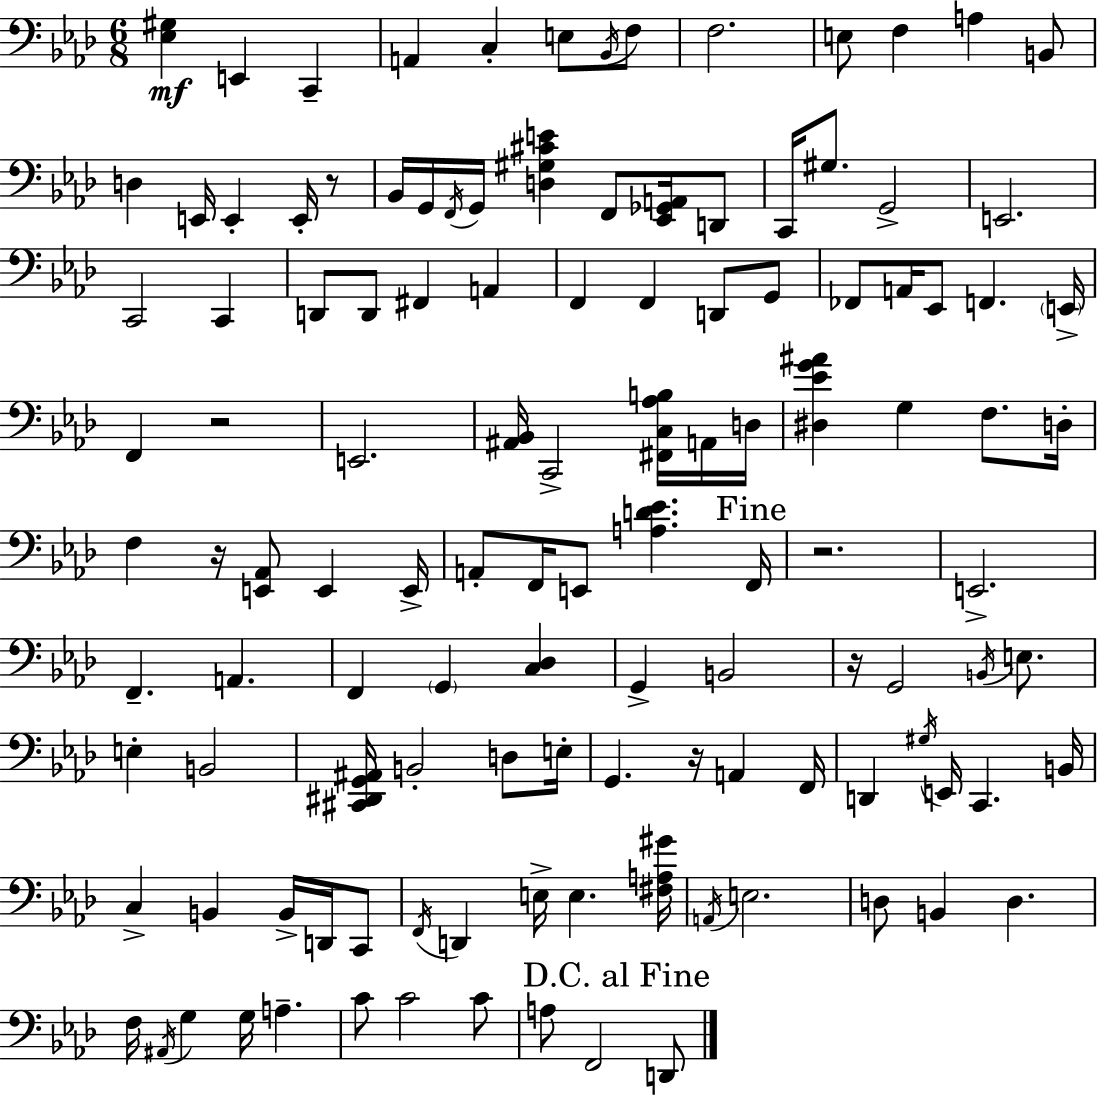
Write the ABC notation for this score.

X:1
T:
M:6/8
L:1/8
K:Ab clef=bass
!mf![E,^G,]2 =E,,2 !tenuto!C,,2 | =A,,2 .C,2 =E, {/B,,/2} F, | F,6 | =E, F,2 =A,2 =B,, |
=D,2 =E,,/2 .=E,,2 .=E,,/2 z | B,,/2 G,,/2 {/F,,/2} G,,/2 [=D,^G,^C=E]2 F,, [_E,,_G,,=A,,]/2 =D,, | C,,/2 ^G,3/2 !accent!=G,,4 | =E,,6 |
C,,4 C,,2 | =D,, =D,, ^F,,2 =A,,2 | F,,2 F,,2 =D,, G,, | _F,, =A,,/2 E,, =F,,3 !accent!=E,,/2 |
F,,2 z4 | =E,,6 | [^A,,B,,]/2 !accent!C,,4 [^F,,C,_A,=B,]/2 =A,,/2 =D,/2 | [^D,EG^A]2 G,2 F,3/2 .=D,/2 |
F,2 z/2 [=E,,A,,] =E,,2 !accent!=E,,/2 | .=A,, F,,/2 =E,, [=A,=D_E]3 F,,/2 "^Fine"| z6 | !accent!=E,,6 |
!tenuto!F,,3 =A,,3 | F,,2 G,,2 [C,D,]2 | !accent!G,,2 =B,,4 | z/2 G,,4 {/=B,,/2} =E,3/2 |
.=E,2 =B,,4 | [^C,,^D,,G,,^A,,]/2 .=B,,4 =D, .=E,/2 | G,,3 z/2 =A,,2 F,,/2 | =D,,2 {/^G,/2} =E,,/2 C,,3 =B,,/2 |
!accent!C,2 =B,,2 !accent!=B,,/2 =D,,/2 C,, | {/F,,/2} =D,,2 !accent!=E,/2 =E,3 [^F,=A,^G]/2 | {/=A,,/2} =E,6 | =D, =B,,2 =D,3 |
F,/2 {/^A,,/2} G,2 G,/2 !tenuto!=A,3 | C C4 C | =A, F,,4 =D,, "^D.C. al Fine"|]